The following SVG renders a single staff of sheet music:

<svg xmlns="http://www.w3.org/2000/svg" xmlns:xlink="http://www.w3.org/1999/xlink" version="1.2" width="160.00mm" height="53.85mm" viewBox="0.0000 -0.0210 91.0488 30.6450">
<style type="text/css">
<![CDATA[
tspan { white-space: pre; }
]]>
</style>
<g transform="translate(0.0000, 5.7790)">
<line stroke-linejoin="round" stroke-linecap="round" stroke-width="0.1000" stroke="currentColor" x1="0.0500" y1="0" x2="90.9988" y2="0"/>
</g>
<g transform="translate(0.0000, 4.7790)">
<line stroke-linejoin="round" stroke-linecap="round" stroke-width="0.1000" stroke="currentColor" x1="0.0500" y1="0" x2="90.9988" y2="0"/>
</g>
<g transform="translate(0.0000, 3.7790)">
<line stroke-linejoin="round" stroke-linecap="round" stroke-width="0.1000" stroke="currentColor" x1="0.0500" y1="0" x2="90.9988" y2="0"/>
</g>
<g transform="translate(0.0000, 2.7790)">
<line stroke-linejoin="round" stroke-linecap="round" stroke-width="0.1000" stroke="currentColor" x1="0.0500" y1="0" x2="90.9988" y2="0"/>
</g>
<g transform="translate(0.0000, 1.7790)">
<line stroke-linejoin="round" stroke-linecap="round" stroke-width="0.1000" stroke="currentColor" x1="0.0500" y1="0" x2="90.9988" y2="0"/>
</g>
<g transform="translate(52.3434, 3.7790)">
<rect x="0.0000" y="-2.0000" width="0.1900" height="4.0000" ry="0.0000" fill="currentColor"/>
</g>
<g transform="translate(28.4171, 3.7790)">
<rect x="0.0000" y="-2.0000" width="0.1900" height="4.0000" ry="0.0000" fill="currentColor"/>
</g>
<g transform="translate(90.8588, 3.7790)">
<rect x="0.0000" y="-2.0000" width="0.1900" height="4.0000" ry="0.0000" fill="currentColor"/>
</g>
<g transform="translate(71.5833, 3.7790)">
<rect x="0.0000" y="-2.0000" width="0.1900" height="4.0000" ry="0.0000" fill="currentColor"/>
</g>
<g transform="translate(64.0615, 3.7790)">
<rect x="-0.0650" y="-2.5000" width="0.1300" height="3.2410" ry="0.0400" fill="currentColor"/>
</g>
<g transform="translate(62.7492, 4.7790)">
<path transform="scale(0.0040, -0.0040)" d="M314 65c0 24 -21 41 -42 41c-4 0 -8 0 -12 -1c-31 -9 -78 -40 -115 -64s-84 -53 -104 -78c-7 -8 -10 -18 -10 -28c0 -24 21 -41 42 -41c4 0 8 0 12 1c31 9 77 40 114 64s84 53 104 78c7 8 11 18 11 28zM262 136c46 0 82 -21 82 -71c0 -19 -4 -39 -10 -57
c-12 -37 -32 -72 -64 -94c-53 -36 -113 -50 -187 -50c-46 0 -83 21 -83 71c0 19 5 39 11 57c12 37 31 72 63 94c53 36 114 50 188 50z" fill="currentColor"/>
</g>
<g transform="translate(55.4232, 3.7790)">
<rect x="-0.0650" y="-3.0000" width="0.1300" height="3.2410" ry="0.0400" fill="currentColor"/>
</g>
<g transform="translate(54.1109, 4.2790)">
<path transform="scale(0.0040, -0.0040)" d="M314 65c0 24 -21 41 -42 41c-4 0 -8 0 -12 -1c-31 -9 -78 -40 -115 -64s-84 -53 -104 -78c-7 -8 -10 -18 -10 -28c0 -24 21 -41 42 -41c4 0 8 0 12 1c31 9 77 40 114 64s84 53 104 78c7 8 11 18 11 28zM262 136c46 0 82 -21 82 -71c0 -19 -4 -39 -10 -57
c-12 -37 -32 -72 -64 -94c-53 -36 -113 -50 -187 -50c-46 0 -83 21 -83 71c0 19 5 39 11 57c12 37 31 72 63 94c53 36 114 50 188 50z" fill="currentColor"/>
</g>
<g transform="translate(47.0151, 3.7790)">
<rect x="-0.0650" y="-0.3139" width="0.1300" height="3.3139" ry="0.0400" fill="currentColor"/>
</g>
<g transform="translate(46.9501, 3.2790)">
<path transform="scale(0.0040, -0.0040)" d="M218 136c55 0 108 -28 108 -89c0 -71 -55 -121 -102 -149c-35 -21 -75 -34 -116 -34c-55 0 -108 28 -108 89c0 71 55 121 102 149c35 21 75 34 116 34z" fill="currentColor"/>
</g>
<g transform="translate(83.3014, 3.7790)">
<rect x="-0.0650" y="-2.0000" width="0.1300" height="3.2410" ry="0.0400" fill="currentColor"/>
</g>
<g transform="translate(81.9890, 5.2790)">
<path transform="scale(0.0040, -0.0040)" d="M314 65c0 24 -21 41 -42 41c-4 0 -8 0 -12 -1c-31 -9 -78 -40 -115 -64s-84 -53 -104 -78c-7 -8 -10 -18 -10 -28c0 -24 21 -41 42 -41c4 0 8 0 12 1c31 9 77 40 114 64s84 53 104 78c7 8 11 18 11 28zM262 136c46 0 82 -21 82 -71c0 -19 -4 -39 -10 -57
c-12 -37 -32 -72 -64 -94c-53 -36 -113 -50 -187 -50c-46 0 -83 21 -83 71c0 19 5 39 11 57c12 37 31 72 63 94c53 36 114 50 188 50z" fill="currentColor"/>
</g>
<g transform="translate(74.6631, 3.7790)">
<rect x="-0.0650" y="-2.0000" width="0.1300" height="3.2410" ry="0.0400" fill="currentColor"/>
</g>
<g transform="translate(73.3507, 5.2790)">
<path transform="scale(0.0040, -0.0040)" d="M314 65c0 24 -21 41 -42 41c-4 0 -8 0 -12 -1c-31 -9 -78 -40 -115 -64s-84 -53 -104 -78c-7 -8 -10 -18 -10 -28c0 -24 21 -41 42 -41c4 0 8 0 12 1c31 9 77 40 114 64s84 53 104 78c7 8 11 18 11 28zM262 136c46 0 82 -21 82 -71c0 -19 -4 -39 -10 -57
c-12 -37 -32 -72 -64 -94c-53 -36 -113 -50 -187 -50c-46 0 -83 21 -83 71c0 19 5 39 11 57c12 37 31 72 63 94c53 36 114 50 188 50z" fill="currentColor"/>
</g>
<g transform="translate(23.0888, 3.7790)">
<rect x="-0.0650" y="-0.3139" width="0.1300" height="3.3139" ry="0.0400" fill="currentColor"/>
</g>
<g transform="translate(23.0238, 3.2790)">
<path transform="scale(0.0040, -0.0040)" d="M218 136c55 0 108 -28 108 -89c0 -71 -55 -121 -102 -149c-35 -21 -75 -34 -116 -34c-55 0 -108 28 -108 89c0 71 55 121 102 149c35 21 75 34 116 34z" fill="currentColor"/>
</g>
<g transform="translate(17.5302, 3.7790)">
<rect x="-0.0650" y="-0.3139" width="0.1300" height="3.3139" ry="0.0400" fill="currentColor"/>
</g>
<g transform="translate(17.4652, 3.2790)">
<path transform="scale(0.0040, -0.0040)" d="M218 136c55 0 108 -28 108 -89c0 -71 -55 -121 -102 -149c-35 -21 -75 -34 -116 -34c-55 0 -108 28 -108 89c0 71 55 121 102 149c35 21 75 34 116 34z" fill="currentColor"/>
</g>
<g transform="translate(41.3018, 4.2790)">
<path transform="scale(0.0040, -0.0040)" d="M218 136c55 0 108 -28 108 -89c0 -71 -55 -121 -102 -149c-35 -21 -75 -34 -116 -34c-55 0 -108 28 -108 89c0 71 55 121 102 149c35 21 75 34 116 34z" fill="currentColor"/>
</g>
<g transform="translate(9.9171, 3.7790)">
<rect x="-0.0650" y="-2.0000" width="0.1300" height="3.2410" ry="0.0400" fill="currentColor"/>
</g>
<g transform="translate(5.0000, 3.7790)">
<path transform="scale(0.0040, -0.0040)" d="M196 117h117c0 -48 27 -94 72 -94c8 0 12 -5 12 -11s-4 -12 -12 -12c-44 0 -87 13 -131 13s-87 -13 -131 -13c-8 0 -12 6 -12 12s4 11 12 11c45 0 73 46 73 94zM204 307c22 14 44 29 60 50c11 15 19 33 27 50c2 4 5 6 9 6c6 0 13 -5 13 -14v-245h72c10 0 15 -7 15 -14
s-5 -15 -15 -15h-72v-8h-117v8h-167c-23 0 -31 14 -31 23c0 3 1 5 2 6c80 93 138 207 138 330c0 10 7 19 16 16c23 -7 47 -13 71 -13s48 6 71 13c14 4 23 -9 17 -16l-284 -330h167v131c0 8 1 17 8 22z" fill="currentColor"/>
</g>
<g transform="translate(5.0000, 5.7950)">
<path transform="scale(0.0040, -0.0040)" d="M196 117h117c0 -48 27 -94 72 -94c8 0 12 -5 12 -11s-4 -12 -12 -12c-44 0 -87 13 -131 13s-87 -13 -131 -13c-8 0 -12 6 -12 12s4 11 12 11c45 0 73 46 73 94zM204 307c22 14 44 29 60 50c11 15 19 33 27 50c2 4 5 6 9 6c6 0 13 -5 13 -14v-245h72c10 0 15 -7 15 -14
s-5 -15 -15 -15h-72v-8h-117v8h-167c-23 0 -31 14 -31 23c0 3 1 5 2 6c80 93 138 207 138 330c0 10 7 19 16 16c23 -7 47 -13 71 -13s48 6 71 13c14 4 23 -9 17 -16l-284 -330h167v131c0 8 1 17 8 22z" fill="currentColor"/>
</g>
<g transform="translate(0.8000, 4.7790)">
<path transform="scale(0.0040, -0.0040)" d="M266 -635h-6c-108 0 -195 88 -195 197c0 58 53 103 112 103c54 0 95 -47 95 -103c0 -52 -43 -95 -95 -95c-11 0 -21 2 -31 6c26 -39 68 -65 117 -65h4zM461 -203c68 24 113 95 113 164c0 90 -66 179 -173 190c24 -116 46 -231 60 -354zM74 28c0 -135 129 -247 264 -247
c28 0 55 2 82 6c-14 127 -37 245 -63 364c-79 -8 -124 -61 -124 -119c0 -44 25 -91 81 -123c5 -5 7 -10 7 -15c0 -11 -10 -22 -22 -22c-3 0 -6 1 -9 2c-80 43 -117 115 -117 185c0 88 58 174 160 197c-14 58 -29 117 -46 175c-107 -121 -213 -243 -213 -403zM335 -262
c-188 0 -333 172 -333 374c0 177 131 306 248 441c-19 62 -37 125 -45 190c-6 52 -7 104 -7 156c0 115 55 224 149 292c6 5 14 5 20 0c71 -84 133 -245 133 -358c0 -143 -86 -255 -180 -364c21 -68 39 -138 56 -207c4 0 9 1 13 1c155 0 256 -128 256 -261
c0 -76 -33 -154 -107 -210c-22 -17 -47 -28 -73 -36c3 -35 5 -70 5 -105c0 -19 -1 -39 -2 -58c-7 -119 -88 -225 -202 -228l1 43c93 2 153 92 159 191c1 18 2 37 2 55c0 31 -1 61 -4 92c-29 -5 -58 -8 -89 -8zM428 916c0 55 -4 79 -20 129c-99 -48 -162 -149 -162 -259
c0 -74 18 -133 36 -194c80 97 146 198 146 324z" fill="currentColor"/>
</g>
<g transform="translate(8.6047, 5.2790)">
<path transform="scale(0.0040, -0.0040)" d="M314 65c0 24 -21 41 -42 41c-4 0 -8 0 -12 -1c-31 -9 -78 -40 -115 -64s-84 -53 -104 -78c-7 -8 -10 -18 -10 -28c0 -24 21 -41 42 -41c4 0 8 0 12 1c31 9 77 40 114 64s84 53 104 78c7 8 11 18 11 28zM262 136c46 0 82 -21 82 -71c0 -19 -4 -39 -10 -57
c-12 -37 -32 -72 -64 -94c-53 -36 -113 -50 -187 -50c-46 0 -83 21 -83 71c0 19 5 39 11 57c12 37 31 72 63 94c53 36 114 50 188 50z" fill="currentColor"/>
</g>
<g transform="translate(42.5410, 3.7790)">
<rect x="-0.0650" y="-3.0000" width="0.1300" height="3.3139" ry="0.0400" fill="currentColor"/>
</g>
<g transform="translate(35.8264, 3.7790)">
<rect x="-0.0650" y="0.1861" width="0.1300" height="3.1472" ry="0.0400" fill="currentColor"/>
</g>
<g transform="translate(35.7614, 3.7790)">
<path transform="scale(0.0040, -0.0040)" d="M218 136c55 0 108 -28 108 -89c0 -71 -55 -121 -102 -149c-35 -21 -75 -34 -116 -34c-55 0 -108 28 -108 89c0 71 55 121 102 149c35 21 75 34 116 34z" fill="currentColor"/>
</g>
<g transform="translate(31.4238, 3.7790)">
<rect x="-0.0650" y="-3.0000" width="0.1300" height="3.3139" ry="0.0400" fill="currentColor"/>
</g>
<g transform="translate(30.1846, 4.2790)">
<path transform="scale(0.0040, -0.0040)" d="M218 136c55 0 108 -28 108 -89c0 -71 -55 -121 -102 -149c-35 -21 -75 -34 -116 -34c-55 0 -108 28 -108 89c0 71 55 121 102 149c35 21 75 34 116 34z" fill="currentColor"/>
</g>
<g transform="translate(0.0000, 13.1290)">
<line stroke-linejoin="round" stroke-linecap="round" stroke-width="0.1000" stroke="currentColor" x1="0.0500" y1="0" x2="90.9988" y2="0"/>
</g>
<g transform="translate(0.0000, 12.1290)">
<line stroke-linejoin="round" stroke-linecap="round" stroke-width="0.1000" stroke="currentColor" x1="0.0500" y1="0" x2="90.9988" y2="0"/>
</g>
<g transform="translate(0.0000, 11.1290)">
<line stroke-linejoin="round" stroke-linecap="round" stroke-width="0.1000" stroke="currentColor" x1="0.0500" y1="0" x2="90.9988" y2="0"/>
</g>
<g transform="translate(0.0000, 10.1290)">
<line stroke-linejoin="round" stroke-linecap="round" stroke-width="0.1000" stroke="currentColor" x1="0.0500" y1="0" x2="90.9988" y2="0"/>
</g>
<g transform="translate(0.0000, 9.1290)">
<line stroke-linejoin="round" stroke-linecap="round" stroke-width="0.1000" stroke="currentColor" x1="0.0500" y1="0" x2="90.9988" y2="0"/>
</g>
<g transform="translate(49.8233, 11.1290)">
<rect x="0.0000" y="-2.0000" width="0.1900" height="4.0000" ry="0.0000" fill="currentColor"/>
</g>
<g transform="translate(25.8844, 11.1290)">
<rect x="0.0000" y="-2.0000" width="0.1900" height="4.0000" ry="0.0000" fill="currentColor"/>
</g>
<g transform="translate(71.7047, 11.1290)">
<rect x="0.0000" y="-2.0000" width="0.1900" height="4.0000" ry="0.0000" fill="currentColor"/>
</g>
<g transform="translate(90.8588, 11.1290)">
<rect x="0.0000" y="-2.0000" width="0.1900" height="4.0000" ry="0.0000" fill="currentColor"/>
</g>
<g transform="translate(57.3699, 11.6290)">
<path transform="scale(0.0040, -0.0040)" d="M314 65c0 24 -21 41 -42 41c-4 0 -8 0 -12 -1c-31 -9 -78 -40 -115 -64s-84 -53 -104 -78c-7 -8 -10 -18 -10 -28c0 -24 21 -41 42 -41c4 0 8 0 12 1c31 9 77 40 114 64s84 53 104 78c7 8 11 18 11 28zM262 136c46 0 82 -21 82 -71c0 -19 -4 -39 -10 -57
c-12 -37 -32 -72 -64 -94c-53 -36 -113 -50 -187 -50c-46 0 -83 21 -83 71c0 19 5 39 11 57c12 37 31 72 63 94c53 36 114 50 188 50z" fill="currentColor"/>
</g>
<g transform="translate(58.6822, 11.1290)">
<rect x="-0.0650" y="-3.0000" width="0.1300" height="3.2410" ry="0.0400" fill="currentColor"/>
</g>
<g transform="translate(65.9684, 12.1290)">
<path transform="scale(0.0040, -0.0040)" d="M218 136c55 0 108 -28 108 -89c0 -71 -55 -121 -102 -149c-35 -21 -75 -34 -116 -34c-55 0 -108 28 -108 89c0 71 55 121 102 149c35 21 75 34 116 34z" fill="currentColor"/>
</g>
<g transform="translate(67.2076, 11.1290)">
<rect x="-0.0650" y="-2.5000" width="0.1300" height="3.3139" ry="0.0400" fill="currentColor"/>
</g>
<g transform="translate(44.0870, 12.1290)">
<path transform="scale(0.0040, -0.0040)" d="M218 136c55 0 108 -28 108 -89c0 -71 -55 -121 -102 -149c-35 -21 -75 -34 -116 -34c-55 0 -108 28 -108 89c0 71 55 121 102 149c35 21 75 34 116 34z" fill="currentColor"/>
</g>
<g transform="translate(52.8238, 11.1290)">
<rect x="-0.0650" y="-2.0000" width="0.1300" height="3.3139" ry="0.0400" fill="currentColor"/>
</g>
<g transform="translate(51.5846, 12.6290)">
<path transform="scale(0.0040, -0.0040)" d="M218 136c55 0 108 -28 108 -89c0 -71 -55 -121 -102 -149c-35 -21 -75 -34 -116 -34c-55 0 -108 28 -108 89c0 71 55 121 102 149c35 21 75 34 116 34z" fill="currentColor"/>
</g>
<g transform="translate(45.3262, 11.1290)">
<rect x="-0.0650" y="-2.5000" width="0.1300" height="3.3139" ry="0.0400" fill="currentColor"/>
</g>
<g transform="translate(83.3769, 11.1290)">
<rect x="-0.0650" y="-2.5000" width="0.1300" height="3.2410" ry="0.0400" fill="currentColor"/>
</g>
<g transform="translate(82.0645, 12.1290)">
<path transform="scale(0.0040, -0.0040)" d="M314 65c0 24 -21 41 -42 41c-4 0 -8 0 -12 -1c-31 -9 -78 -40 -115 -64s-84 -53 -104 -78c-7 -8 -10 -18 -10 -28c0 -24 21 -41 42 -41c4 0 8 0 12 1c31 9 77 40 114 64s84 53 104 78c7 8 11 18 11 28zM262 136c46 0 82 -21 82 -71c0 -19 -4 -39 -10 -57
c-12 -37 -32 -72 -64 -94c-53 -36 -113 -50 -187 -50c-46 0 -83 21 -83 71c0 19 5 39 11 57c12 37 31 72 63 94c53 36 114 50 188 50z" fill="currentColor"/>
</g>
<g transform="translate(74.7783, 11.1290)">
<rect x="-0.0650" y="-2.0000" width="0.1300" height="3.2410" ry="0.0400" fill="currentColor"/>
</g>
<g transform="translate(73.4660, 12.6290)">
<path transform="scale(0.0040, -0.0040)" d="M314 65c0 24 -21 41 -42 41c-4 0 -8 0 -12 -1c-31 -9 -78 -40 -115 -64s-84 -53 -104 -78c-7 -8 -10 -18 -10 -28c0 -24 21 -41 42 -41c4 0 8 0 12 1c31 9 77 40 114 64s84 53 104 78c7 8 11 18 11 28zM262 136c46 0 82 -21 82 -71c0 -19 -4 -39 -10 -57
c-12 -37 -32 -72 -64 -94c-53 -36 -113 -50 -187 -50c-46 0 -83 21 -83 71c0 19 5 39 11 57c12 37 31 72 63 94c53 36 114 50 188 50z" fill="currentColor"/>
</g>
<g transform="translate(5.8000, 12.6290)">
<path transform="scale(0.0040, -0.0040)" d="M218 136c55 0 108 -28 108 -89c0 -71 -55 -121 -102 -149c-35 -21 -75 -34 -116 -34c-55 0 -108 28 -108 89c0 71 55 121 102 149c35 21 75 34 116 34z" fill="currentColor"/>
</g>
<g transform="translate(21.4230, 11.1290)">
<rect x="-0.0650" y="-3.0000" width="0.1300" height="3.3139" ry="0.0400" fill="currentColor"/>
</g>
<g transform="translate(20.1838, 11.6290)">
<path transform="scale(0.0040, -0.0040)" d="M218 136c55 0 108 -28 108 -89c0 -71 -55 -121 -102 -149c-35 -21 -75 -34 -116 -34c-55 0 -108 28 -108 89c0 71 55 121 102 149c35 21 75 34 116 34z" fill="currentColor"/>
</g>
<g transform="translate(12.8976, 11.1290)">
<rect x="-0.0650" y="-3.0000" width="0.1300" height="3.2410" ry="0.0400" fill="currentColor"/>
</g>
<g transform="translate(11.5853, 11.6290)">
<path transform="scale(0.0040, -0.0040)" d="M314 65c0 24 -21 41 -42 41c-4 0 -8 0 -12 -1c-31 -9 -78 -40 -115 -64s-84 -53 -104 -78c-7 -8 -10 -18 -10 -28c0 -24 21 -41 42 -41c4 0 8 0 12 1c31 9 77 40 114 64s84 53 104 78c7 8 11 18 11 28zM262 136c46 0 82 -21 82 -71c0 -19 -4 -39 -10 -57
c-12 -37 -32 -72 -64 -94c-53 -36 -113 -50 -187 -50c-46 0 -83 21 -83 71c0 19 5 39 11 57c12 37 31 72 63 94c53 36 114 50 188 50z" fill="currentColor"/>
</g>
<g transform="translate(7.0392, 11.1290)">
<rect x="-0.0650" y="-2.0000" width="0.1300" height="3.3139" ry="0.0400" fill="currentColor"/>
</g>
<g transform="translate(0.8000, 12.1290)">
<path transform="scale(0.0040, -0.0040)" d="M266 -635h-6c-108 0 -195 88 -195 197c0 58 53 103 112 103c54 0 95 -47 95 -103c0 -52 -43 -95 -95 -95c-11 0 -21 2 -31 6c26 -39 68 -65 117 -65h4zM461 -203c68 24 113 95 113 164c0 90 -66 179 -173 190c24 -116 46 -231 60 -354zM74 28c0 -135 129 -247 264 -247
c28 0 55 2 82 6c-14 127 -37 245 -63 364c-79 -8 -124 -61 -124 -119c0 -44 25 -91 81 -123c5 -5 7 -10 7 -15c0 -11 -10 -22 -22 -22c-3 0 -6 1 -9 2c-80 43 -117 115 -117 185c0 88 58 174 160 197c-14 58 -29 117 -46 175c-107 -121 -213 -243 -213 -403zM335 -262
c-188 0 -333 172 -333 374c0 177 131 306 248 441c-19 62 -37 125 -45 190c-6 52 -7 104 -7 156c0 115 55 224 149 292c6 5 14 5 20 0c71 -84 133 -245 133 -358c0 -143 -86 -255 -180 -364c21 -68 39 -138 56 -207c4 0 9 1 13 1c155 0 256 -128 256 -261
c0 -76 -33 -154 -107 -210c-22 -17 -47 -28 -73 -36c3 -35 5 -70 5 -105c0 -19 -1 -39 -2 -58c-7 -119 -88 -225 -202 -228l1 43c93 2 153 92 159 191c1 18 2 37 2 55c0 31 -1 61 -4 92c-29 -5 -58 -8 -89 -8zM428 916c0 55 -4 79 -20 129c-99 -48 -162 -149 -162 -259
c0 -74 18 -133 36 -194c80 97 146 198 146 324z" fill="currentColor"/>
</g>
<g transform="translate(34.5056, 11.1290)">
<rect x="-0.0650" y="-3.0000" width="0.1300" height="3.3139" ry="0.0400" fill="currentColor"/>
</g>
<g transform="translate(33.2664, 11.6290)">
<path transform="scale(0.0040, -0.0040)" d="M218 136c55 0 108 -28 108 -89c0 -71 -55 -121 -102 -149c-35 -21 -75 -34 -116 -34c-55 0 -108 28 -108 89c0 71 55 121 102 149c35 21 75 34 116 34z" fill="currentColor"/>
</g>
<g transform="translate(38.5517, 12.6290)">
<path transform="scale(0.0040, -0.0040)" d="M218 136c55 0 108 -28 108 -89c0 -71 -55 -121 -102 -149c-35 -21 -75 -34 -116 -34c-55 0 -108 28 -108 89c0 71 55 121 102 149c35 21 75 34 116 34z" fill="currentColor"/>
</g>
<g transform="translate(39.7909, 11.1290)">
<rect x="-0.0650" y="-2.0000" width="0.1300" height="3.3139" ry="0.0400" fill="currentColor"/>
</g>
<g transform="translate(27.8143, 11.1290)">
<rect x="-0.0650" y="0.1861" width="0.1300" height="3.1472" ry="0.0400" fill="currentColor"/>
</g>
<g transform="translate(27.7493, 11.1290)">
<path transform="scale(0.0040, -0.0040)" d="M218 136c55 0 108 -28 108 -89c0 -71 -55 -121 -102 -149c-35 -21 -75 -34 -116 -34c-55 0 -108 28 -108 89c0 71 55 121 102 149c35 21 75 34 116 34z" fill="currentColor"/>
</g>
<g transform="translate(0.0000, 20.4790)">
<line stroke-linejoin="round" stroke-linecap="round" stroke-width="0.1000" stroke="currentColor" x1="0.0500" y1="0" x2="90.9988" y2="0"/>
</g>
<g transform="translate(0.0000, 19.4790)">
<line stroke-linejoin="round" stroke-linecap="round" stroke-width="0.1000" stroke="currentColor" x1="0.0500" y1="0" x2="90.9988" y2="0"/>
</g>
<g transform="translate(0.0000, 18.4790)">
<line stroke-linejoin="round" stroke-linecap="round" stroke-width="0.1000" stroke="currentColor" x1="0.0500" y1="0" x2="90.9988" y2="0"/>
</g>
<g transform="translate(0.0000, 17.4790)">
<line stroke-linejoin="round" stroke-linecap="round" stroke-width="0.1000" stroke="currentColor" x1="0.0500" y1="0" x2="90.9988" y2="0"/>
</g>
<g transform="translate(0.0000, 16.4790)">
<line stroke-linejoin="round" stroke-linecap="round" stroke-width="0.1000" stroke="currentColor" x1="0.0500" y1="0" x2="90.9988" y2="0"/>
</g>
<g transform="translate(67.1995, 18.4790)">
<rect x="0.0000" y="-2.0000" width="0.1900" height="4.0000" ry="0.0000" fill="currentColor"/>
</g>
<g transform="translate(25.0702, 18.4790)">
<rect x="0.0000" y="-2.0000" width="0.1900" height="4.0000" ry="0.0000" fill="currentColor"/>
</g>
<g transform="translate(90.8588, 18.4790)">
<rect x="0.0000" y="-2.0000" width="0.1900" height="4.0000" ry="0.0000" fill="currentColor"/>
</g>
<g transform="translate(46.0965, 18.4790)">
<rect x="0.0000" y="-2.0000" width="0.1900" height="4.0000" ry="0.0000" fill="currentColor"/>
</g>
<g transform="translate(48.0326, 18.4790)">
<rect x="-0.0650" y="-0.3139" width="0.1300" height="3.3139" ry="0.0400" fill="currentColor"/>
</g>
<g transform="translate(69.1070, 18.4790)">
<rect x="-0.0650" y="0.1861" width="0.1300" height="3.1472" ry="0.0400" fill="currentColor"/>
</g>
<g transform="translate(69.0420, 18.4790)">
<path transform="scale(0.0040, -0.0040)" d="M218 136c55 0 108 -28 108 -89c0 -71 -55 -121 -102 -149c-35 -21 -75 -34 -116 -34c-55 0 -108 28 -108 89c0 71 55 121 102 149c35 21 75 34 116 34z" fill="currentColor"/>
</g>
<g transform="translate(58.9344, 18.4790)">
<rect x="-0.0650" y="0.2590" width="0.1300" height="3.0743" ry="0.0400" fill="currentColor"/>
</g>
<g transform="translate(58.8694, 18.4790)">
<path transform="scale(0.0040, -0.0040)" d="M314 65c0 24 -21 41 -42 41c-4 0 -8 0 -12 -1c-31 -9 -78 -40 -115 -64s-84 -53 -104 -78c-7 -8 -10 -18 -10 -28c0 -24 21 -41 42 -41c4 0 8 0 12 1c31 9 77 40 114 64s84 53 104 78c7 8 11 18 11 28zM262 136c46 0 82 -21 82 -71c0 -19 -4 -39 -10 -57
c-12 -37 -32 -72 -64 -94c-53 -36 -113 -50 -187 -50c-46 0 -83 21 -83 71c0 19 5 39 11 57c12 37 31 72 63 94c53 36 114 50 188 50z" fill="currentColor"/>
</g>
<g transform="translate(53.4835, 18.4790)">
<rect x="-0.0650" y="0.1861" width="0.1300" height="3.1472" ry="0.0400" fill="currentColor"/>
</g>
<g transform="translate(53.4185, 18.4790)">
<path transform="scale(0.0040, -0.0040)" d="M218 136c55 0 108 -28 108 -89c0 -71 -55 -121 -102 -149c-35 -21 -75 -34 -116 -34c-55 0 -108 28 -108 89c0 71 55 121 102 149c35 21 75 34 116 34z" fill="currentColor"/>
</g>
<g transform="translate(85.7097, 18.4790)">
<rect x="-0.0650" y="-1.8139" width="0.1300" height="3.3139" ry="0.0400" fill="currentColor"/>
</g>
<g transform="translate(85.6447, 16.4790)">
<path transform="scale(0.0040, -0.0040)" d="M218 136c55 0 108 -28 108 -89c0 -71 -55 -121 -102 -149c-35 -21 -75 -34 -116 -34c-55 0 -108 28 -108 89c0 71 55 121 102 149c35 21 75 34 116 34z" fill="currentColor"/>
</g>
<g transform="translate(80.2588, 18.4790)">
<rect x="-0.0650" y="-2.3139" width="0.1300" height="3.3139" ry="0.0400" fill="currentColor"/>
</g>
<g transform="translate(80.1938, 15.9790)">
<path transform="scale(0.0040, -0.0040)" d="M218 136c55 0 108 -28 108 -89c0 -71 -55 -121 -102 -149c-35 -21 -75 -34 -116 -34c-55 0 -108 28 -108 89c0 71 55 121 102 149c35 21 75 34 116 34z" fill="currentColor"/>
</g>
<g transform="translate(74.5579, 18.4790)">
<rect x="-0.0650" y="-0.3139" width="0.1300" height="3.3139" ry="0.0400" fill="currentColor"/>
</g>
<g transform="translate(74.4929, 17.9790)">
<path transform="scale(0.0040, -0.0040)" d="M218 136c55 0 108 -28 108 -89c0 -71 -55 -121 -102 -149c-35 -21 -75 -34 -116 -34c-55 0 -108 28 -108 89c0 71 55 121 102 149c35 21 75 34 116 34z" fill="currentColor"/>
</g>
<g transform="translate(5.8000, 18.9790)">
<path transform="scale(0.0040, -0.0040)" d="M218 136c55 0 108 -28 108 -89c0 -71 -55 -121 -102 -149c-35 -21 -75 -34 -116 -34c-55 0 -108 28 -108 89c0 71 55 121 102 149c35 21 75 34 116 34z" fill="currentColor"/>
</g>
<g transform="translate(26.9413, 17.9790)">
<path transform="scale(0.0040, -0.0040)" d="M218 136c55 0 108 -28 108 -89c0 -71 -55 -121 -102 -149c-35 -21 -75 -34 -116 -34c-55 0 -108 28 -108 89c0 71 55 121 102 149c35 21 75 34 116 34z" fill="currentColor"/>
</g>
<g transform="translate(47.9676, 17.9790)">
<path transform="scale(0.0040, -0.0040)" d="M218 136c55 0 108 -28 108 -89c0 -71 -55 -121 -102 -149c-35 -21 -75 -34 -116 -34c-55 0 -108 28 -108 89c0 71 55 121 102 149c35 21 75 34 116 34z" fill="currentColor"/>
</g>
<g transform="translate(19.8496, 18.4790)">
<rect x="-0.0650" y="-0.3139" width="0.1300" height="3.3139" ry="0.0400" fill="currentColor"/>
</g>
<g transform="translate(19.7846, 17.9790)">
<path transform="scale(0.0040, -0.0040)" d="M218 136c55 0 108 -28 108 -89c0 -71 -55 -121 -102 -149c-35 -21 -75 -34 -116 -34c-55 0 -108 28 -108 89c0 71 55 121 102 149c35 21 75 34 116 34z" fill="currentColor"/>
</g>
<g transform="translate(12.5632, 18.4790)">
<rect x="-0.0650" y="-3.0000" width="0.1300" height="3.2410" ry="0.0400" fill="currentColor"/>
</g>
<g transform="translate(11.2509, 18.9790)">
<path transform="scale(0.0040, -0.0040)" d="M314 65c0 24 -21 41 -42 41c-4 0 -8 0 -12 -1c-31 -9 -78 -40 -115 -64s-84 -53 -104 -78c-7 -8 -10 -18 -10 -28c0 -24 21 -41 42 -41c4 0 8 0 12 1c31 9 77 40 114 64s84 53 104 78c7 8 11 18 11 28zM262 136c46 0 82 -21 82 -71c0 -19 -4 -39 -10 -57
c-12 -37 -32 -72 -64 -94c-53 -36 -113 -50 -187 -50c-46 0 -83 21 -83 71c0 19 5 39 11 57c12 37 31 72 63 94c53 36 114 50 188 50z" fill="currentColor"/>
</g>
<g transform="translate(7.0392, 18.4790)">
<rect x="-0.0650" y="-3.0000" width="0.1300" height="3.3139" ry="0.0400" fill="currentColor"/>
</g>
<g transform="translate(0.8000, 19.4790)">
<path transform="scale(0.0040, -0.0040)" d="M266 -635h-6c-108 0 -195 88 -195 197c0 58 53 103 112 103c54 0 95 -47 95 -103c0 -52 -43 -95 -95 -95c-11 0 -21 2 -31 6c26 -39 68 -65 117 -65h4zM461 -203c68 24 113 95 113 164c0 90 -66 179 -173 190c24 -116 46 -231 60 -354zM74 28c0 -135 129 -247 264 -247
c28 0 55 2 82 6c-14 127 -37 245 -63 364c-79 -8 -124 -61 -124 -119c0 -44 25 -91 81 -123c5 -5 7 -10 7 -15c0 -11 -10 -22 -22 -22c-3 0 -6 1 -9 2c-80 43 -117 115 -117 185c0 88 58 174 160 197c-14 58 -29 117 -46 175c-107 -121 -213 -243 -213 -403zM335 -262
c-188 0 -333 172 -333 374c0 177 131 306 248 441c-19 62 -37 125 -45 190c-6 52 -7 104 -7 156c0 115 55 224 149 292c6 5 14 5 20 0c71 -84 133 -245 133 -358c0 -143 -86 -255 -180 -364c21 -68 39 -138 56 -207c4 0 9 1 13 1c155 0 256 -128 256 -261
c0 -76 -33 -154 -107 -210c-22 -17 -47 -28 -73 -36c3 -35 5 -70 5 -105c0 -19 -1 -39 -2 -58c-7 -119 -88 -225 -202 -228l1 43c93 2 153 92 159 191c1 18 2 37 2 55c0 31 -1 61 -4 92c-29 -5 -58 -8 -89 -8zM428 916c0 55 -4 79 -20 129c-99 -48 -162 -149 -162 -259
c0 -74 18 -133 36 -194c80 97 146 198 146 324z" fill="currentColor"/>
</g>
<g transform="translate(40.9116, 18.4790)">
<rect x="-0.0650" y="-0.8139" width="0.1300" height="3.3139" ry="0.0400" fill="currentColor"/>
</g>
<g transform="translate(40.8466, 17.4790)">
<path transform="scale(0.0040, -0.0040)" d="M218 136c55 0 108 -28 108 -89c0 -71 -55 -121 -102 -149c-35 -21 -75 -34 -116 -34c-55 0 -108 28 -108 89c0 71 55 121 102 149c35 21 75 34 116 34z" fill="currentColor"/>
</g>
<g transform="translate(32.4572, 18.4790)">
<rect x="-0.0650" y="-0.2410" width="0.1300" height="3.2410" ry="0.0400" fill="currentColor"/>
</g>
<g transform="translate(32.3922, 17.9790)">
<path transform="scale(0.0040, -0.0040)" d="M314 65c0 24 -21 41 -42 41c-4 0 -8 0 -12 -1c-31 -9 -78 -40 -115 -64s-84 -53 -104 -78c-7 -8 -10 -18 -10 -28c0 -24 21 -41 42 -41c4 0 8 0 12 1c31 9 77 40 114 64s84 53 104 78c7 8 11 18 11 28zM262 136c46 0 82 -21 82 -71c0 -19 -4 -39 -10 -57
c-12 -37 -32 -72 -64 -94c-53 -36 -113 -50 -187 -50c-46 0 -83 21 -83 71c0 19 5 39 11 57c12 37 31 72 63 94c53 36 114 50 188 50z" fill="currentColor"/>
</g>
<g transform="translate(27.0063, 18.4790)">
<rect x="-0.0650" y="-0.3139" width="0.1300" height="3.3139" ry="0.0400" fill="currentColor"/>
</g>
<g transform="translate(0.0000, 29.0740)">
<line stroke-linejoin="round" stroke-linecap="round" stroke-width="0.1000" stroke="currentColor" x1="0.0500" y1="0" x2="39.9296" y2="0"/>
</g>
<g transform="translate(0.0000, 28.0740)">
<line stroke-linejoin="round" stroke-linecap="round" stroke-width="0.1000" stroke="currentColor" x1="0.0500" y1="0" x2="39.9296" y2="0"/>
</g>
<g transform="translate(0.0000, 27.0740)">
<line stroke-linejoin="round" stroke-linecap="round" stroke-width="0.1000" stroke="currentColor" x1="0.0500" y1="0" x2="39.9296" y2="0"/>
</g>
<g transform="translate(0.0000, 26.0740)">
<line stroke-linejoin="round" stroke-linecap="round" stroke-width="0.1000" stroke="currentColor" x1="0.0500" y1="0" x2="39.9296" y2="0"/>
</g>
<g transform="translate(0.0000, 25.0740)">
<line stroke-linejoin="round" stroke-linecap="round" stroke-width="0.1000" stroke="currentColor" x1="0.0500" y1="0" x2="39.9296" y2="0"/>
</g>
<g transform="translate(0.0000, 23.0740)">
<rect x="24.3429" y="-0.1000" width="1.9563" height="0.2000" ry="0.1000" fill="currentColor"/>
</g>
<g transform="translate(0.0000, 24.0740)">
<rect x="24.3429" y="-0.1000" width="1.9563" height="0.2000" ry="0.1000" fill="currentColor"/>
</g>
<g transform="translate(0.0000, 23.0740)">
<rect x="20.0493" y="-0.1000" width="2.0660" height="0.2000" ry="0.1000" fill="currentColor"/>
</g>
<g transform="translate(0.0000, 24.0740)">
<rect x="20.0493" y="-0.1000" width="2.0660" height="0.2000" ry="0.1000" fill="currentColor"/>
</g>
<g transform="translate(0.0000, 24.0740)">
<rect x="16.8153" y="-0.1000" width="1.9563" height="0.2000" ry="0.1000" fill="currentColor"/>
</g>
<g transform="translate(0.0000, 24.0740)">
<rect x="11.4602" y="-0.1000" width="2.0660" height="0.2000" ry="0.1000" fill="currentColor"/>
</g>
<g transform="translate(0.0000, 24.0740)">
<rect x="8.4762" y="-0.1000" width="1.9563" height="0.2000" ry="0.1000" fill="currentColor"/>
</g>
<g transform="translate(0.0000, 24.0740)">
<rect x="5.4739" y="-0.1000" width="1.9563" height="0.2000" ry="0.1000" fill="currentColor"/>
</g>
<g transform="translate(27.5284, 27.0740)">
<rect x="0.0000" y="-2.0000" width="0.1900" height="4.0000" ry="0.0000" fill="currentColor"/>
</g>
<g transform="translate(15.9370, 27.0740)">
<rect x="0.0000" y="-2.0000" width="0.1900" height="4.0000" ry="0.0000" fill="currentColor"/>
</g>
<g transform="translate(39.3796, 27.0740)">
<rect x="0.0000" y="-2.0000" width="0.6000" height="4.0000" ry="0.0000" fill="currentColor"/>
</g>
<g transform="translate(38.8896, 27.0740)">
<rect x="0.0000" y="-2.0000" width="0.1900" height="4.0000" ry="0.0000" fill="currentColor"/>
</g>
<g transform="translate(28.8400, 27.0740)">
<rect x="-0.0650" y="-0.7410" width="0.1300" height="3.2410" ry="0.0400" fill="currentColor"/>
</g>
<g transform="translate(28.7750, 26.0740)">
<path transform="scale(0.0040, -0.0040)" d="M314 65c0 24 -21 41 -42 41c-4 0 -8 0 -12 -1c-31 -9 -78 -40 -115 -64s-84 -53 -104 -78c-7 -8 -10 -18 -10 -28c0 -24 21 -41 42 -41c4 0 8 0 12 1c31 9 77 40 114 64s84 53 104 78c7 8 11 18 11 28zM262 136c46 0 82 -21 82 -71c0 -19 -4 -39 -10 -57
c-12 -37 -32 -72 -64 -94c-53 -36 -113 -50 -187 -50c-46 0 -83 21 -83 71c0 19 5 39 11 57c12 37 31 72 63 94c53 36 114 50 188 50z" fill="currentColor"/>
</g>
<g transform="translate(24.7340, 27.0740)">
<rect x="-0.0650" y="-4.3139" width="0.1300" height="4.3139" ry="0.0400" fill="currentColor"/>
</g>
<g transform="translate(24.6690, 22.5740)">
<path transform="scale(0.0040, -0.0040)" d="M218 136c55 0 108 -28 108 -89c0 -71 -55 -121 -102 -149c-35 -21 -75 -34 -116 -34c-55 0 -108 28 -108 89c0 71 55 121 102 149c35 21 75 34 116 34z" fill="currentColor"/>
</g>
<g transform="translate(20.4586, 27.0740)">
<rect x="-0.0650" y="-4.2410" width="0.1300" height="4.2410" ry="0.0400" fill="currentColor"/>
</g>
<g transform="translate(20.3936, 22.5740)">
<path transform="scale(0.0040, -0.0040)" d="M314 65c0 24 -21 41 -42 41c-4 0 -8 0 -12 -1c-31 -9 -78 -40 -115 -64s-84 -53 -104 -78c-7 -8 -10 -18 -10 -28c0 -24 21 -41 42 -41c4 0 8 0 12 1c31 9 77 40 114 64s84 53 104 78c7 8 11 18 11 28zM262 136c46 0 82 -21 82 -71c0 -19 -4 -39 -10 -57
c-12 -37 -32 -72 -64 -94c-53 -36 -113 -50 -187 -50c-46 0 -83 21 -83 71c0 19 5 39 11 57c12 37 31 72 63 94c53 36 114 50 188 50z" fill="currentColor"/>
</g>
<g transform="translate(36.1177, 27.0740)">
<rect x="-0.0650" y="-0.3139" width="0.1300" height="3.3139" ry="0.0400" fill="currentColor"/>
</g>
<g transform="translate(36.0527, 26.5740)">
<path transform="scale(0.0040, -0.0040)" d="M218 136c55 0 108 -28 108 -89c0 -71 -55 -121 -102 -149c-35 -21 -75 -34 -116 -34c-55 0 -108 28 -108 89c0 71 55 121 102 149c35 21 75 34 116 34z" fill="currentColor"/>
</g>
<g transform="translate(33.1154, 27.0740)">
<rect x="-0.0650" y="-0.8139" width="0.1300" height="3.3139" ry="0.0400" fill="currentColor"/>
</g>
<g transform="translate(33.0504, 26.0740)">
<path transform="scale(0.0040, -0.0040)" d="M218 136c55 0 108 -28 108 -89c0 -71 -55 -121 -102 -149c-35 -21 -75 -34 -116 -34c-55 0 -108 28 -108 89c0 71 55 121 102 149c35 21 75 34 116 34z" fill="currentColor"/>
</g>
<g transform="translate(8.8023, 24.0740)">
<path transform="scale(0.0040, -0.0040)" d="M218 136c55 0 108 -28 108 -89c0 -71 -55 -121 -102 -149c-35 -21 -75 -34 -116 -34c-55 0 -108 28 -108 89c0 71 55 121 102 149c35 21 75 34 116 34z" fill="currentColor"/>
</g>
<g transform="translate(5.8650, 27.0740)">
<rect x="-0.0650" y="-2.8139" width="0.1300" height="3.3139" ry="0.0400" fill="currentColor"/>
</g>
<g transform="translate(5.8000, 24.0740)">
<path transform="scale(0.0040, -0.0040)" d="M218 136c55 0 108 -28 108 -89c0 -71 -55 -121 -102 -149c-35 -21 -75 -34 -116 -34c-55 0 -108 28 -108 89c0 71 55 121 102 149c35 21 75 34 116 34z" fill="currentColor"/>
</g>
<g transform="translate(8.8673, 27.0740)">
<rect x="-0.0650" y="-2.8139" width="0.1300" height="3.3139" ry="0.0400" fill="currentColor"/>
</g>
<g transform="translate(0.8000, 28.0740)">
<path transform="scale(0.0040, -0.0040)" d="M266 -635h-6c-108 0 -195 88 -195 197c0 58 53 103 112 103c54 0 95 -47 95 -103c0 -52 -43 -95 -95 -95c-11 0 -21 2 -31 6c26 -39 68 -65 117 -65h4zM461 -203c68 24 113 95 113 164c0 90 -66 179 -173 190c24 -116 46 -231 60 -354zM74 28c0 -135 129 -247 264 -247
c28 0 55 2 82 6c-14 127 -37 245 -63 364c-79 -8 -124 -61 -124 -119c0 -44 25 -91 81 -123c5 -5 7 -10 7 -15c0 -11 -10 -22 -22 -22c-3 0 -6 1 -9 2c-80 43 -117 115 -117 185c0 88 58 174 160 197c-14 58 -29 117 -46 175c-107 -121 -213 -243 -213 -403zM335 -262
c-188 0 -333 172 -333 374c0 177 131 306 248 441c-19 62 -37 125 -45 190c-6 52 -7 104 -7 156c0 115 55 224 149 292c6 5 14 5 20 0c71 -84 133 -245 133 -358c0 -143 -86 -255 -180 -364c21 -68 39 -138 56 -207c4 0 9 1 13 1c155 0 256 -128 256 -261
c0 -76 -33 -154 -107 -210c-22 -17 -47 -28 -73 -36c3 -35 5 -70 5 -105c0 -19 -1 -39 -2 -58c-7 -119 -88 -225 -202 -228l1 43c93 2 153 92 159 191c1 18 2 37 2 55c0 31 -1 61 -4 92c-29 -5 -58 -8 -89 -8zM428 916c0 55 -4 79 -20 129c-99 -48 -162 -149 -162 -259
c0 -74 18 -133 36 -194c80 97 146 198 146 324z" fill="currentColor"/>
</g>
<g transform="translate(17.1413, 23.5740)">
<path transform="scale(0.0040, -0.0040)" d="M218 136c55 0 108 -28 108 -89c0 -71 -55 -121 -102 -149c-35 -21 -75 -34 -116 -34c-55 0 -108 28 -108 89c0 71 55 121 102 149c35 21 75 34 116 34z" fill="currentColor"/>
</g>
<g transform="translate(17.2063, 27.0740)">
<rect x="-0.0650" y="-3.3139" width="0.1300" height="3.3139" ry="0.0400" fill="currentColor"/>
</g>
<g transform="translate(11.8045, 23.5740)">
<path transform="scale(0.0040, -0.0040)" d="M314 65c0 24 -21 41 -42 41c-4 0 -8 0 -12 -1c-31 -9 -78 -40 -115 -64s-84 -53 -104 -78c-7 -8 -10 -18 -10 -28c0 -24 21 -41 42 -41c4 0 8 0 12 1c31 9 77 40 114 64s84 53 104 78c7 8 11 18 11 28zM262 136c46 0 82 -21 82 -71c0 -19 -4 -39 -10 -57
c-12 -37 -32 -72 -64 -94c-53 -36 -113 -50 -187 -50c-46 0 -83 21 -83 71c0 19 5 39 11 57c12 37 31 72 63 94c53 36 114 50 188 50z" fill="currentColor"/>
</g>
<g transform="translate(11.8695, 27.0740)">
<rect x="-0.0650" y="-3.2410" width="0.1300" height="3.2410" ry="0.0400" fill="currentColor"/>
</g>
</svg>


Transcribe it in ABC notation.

X:1
T:
M:4/4
L:1/8
K:C
F4 c2 c2 | A2 B2 A2 c2 | A4 G4 | F4 F4 |
F2 A4 A2 | B2 A2 F2 G2 | F2 A4 G2 | F4 G4 |
A2 A4 c2 | c2 c4 d2 | c2 B2 B4 | B2 c2 g2 f2 |
a2 a2 b4 | b2 d'4 d'2 | d4 d2 c2 |]